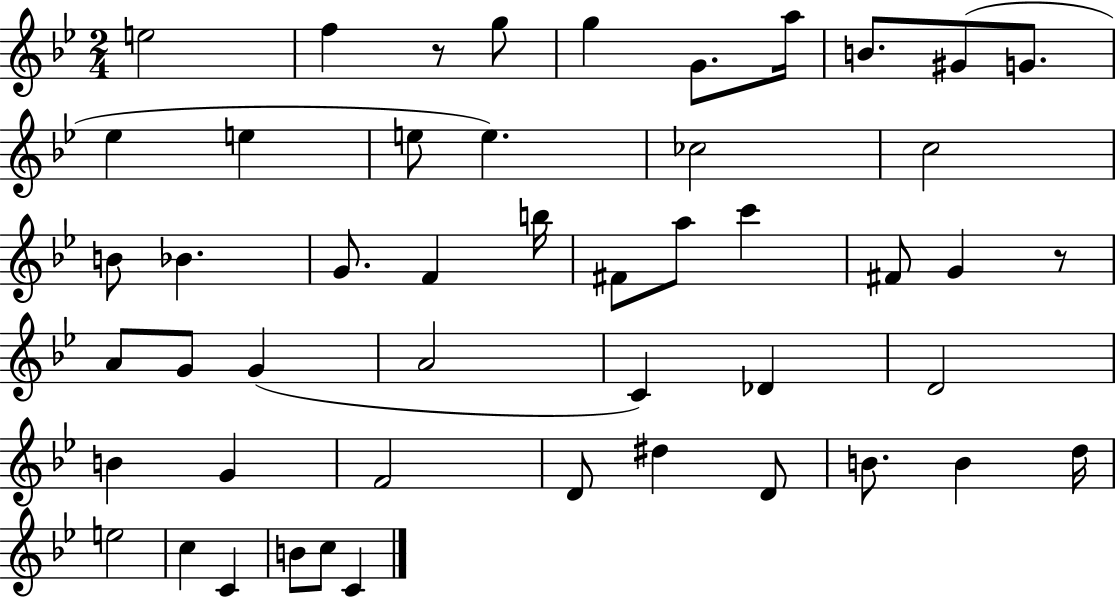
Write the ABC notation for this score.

X:1
T:
M:2/4
L:1/8
K:Bb
=e4 | f2 z g | g2 G3/2 a/2 | =B3/2 (^G =G3/2 |
e2 =e2 | =e =e3) | _c4 | c4 |
=B _B3 | G3/2 F2 =b/2 | ^F a c'2 | ^F G2 z |
A G (G2 | A4 | C2) _D2 | D4 |
=B2 G2 | F4 | D ^d2 =D | =B3/2 =B2 d/2 |
=e4 | c2 C2 | =B c C2 |]